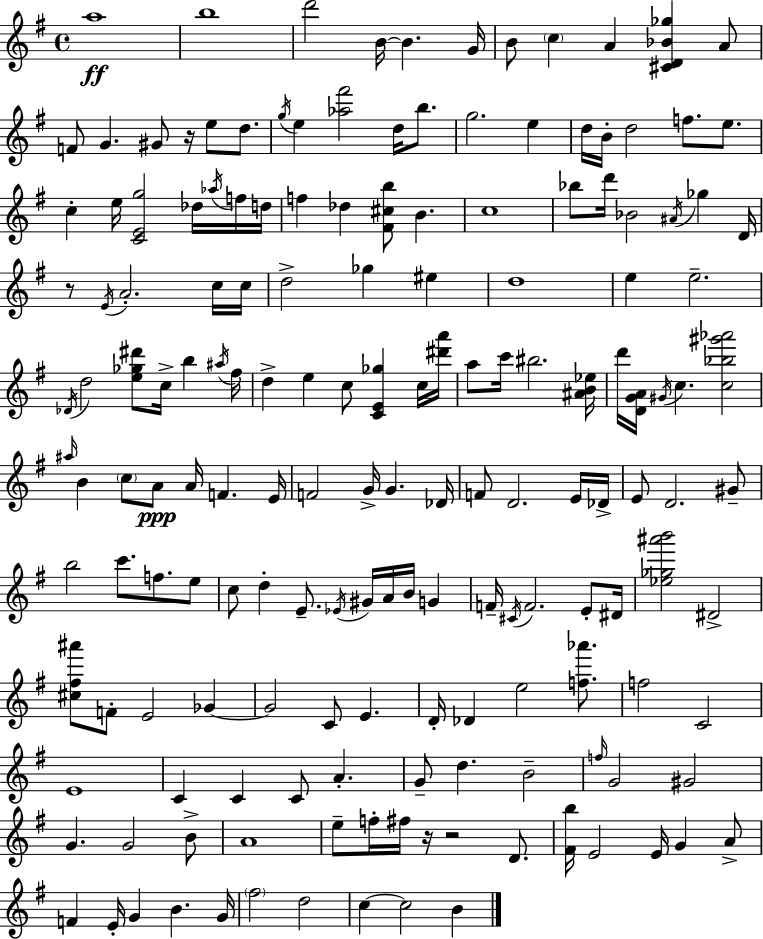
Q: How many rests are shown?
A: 4